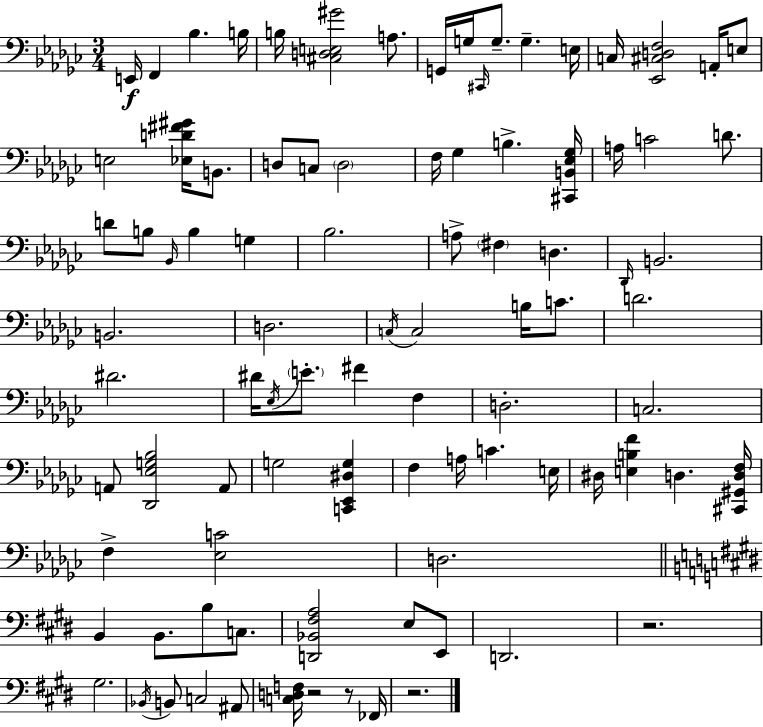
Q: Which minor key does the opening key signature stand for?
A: Eb minor